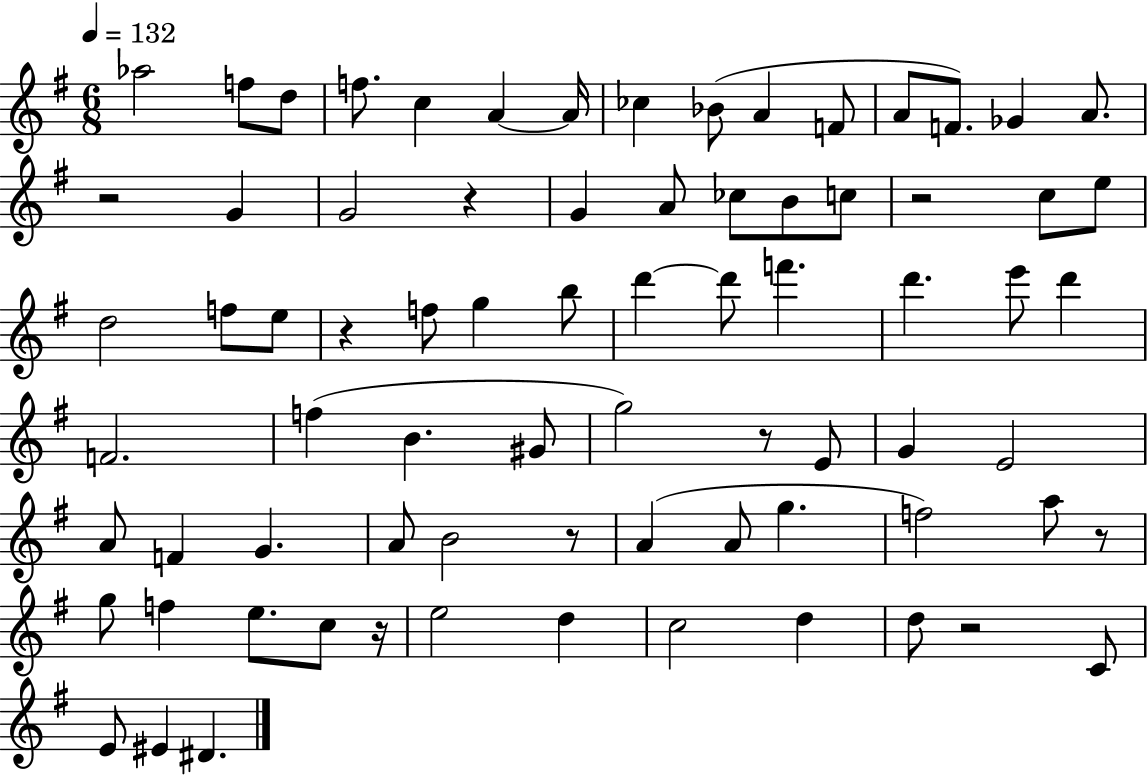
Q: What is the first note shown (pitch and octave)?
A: Ab5